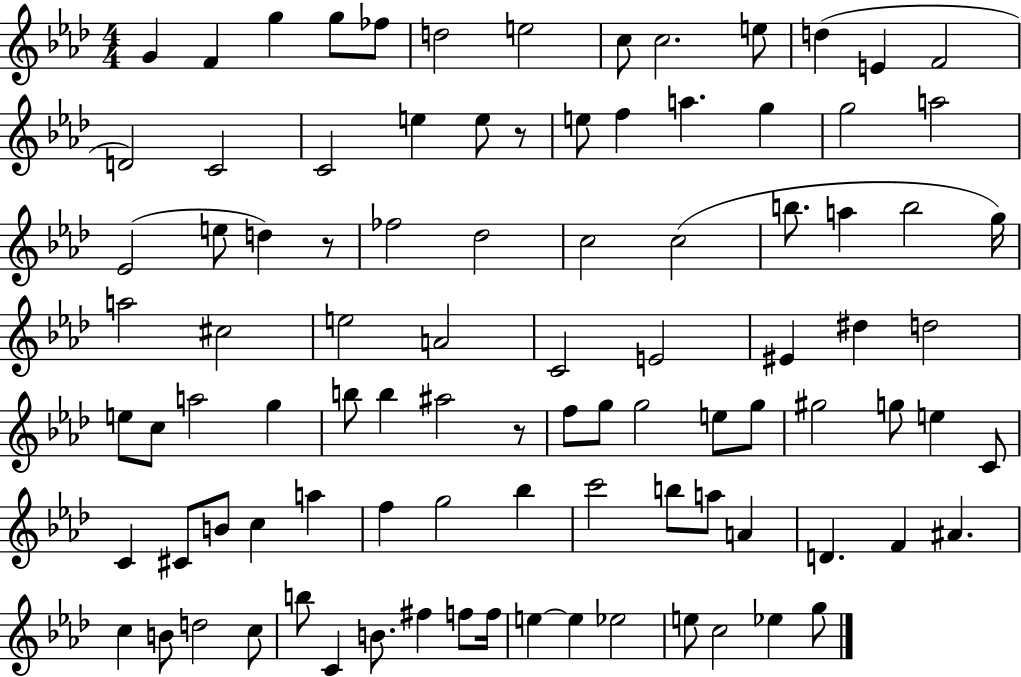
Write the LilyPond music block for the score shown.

{
  \clef treble
  \numericTimeSignature
  \time 4/4
  \key aes \major
  g'4 f'4 g''4 g''8 fes''8 | d''2 e''2 | c''8 c''2. e''8 | d''4( e'4 f'2 | \break d'2) c'2 | c'2 e''4 e''8 r8 | e''8 f''4 a''4. g''4 | g''2 a''2 | \break ees'2( e''8 d''4) r8 | fes''2 des''2 | c''2 c''2( | b''8. a''4 b''2 g''16) | \break a''2 cis''2 | e''2 a'2 | c'2 e'2 | eis'4 dis''4 d''2 | \break e''8 c''8 a''2 g''4 | b''8 b''4 ais''2 r8 | f''8 g''8 g''2 e''8 g''8 | gis''2 g''8 e''4 c'8 | \break c'4 cis'8 b'8 c''4 a''4 | f''4 g''2 bes''4 | c'''2 b''8 a''8 a'4 | d'4. f'4 ais'4. | \break c''4 b'8 d''2 c''8 | b''8 c'4 b'8. fis''4 f''8 f''16 | e''4~ e''4 ees''2 | e''8 c''2 ees''4 g''8 | \break \bar "|."
}